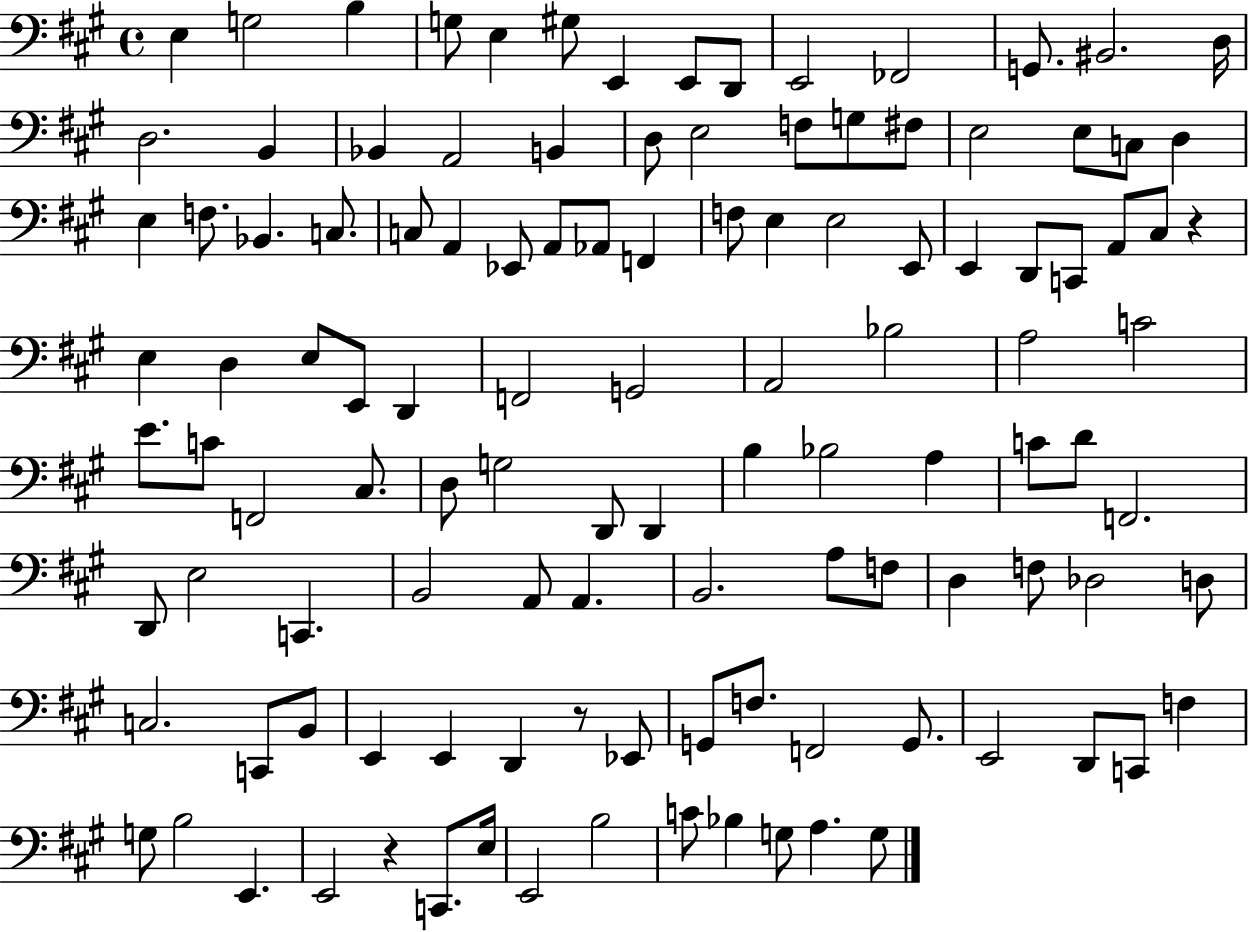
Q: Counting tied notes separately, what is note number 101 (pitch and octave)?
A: G3